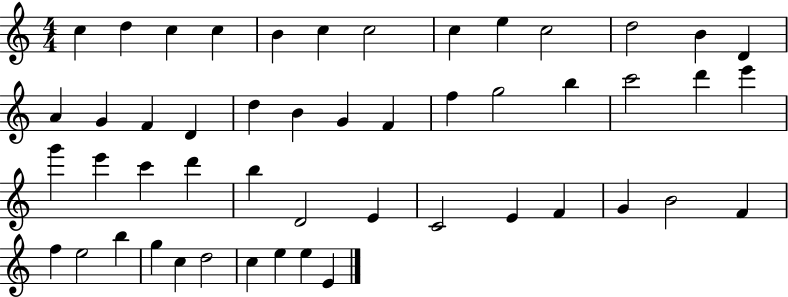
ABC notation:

X:1
T:
M:4/4
L:1/8
K:C
c2 d2 c2 c2 | B2 c2 c4 | c2 e2 c4 | d4 B2 D2 |
A2 G2 F2 D2 | d2 B2 G2 F2 | f2 g4 b2 | c'4 d'2 e'2 |
g'2 e'2 c'2 d'2 | b2 D4 E2 | C4 E2 F2 | G2 B4 F2 |
f2 e4 b2 | g2 c2 d4 | c2 e2 e2 E2 |]